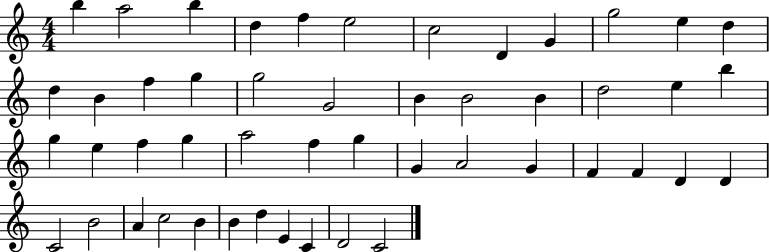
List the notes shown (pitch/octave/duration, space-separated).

B5/q A5/h B5/q D5/q F5/q E5/h C5/h D4/q G4/q G5/h E5/q D5/q D5/q B4/q F5/q G5/q G5/h G4/h B4/q B4/h B4/q D5/h E5/q B5/q G5/q E5/q F5/q G5/q A5/h F5/q G5/q G4/q A4/h G4/q F4/q F4/q D4/q D4/q C4/h B4/h A4/q C5/h B4/q B4/q D5/q E4/q C4/q D4/h C4/h